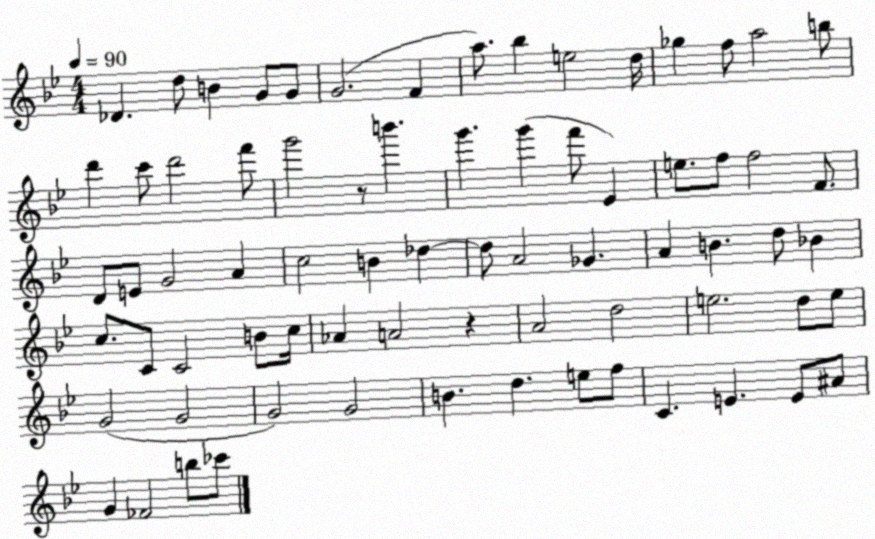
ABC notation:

X:1
T:
M:4/4
L:1/8
Q:1/4=90
K:Bb
_D3 =d =B2 G G | (G6 F2 | a3/2) b2 =e4 d/2 | _g2 f a4 =b |
d'2 c' d'4 f' | g'4 z =b'3 | g'3 (g'2 f' E2) | =e3/2 f f4 F3/2 |
D =E G4 A2 | c4 =B2 _d2- | _d A4 _G3 | A2 =B3 d _B2 |
c3/2 C C4 =B c/2 | _A2 =A4 z2 | A4 d4 | =e6 d =e |
(G4 G4 | G4) G4 | =B3 d3 =e f | C3 =E3 =E ^A |
G2 _F4 =b _c' |]